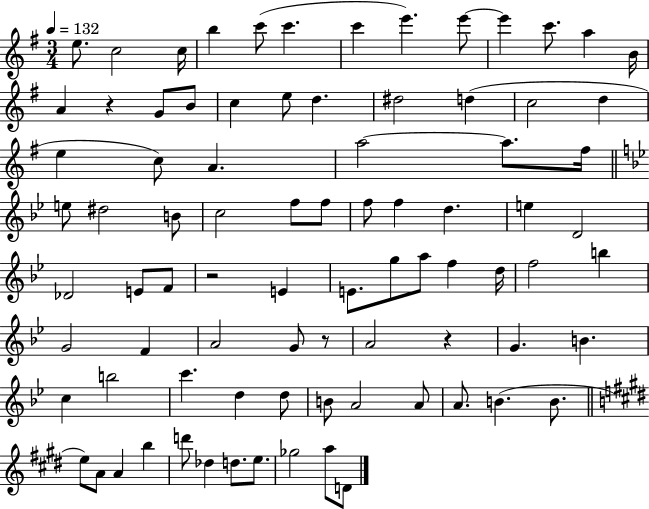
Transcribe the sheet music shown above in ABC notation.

X:1
T:
M:3/4
L:1/8
Q:1/4=132
K:G
e3/2 c4 c/2 | b2 (c' c'3 | c'2 e'3) e'- | e'2 c'3/2 a2 B/2 |
A2 z2 G B | c2 e d3 | ^d4 (=d2 | c4 d2 |
e2 c) A3 | a4- a3/2 f/2 ||
K:Bb
=e ^d4 =B | c4 f f | f f2 d3 | =e2 D4 |
_D4 =E F | z4 =E2 | =E3/2 g a f2 d/2 | f4 =b2 |
G4 F2 | A4 G z | A4 z2 | G3 =B3 |
c2 =b4 | c'3 d2 d | =B A4 A | A3/2 (=B3 =B3/2 ||
K:E
e) A A2 b2 | =d' _d2 =d3/2 e3/2 | _g4 a =D |]